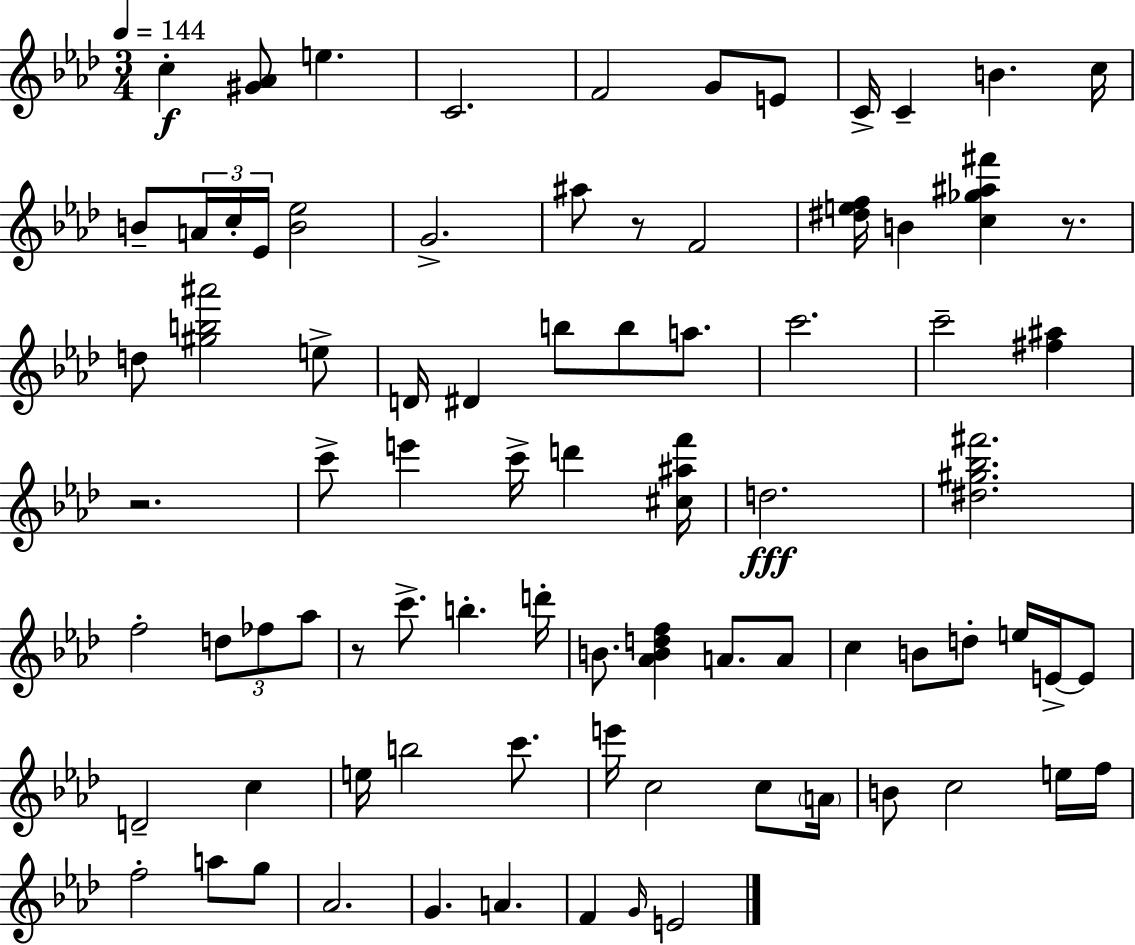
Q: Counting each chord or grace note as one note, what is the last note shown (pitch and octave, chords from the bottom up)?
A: E4